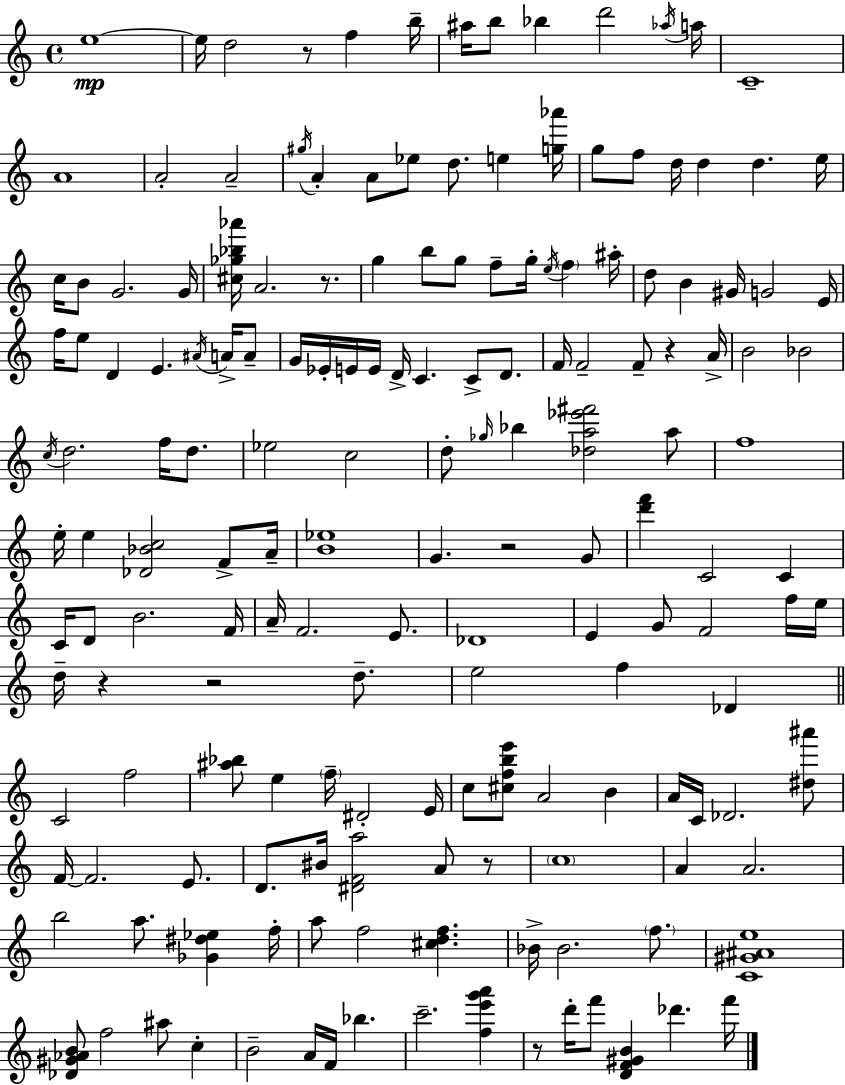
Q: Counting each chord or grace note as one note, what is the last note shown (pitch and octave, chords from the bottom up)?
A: F6